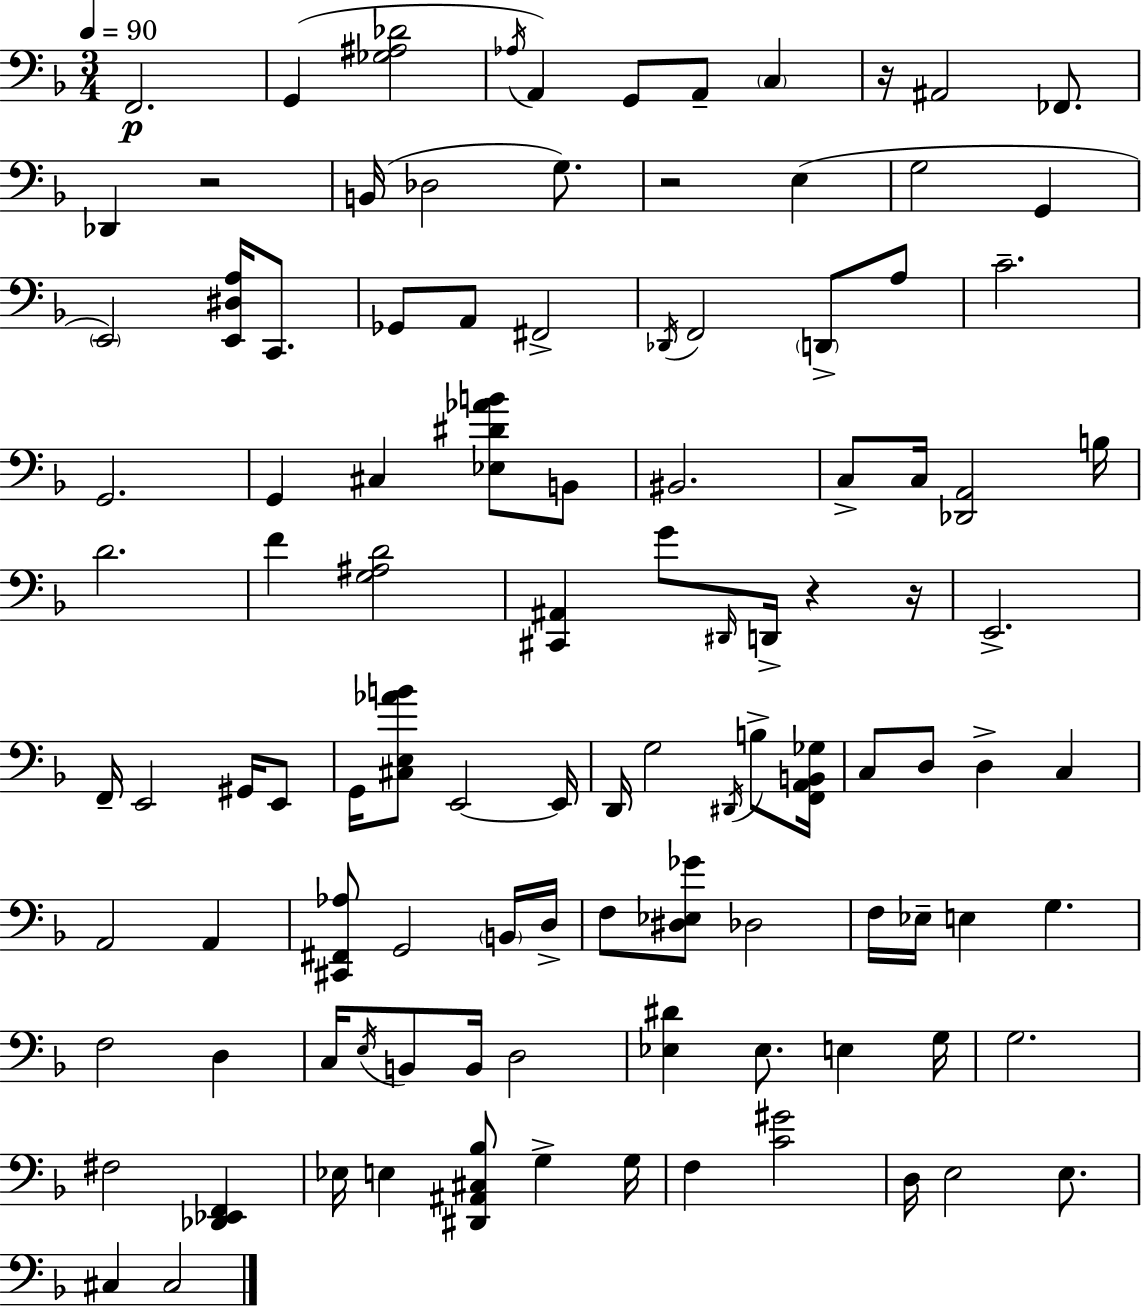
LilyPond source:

{
  \clef bass
  \numericTimeSignature
  \time 3/4
  \key f \major
  \tempo 4 = 90
  f,2.\p | g,4( <ges ais des'>2 | \acciaccatura { aes16 } a,4) g,8 a,8-- \parenthesize c4 | r16 ais,2 fes,8. | \break des,4 r2 | b,16( des2 g8.) | r2 e4( | g2 g,4 | \break \parenthesize e,2) <e, dis a>16 c,8. | ges,8 a,8 fis,2-> | \acciaccatura { des,16 } f,2 \parenthesize d,8-> a8 | c'2.-- | \break g,2. | g,4 cis4 <ees dis' aes' b'>8 b,8 | bis,2. | c8-> c16 <des, a,>2 b16 | \break d'2. | f'4 <g ais d'>2 | <cis, ais,>4 g'8 \grace { dis,16 } d,16-> r4 r16 | e,2.-> | \break f,16-- e,2 gis,16 e,8 | g,16 <cis e aes' b'>8 e,2~ e,16 | d,16 g2 \acciaccatura { dis,16 } b8-> <f, a, b, ges>16 | c8 d8 d4-> c4 | \break a,2 a,4 | <cis, fis, aes>8 g,2 \parenthesize b,16 d16-> | f8 <dis ees ges'>8 des2 | f16 ees16-- e4 g4. | \break f2 d4 | c16 \acciaccatura { e16 } b,8 b,16 d2 | <ees dis'>4 ees8. e4 g16 | g2. | \break fis2 <des, ees, f,>4 | ees16 e4 <dis, ais, cis bes>8 g4-> g16 | f4 <c' gis'>2 | d16 e2 e8. | \break cis4 cis2 | \bar "|."
}